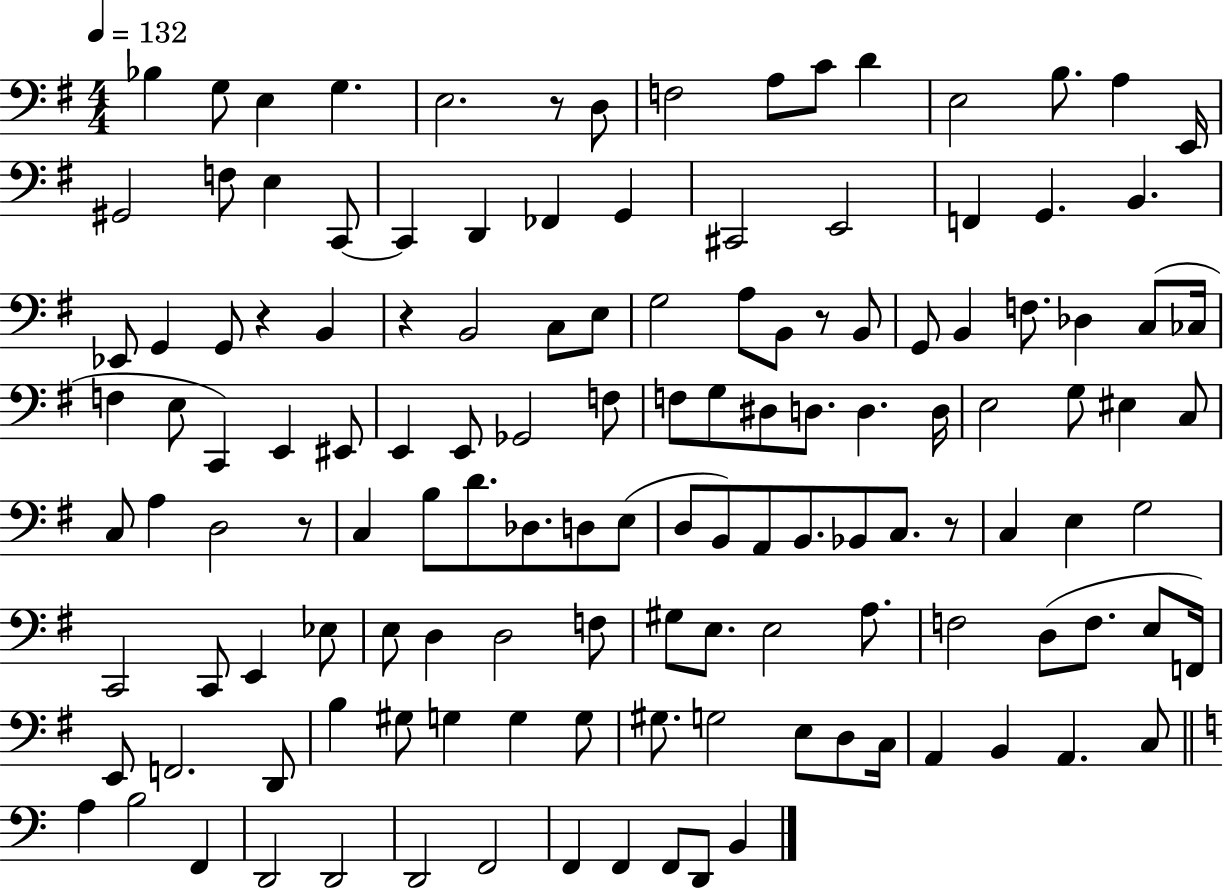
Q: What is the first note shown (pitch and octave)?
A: Bb3